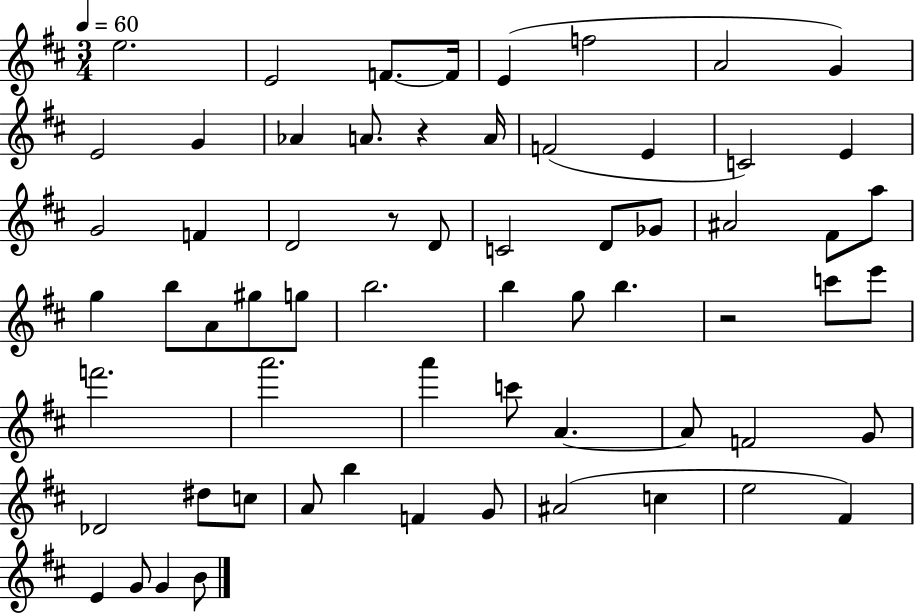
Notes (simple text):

E5/h. E4/h F4/e. F4/s E4/q F5/h A4/h G4/q E4/h G4/q Ab4/q A4/e. R/q A4/s F4/h E4/q C4/h E4/q G4/h F4/q D4/h R/e D4/e C4/h D4/e Gb4/e A#4/h F#4/e A5/e G5/q B5/e A4/e G#5/e G5/e B5/h. B5/q G5/e B5/q. R/h C6/e E6/e F6/h. A6/h. A6/q C6/e A4/q. A4/e F4/h G4/e Db4/h D#5/e C5/e A4/e B5/q F4/q G4/e A#4/h C5/q E5/h F#4/q E4/q G4/e G4/q B4/e